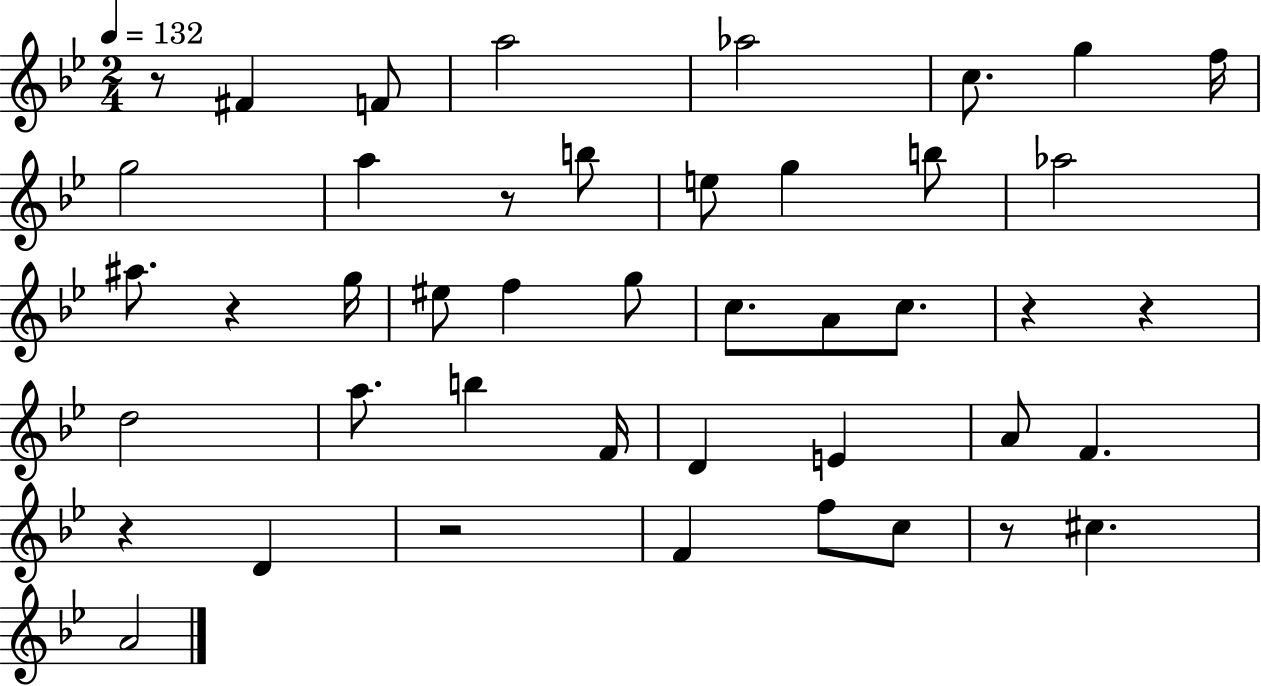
{
  \clef treble
  \numericTimeSignature
  \time 2/4
  \key bes \major
  \tempo 4 = 132
  r8 fis'4 f'8 | a''2 | aes''2 | c''8. g''4 f''16 | \break g''2 | a''4 r8 b''8 | e''8 g''4 b''8 | aes''2 | \break ais''8. r4 g''16 | eis''8 f''4 g''8 | c''8. a'8 c''8. | r4 r4 | \break d''2 | a''8. b''4 f'16 | d'4 e'4 | a'8 f'4. | \break r4 d'4 | r2 | f'4 f''8 c''8 | r8 cis''4. | \break a'2 | \bar "|."
}